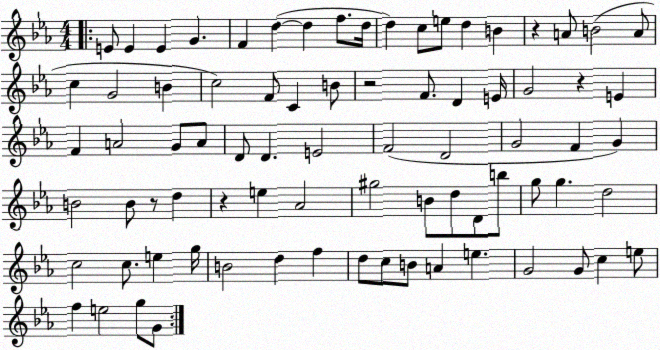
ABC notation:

X:1
T:
M:4/4
L:1/8
K:Eb
|: =E =E2 =E2 G3 | F2 (d2- d2 f3/2 d/2 | d2) c =e d2 =B2 | z2 =A (=B4 =A |
c2 G4 =B2 | c4) F C2 =B | z4 F3/2 D2 =E/2 | G4 z2 =E2 |
F2 =A4 G =A | D D3 =E4 | (F4 D4 | G4 F2 G2) |
=B4 =B z d2 | z2 =e2 A4 | ^g4 =B d D =b | g g3 d4 |
c4 c3/2 =e2 g/2 | =B4 d2 f2 | d c =B =A2 =e3 | G4 G c2 =e |
f2 =e4 g G :|